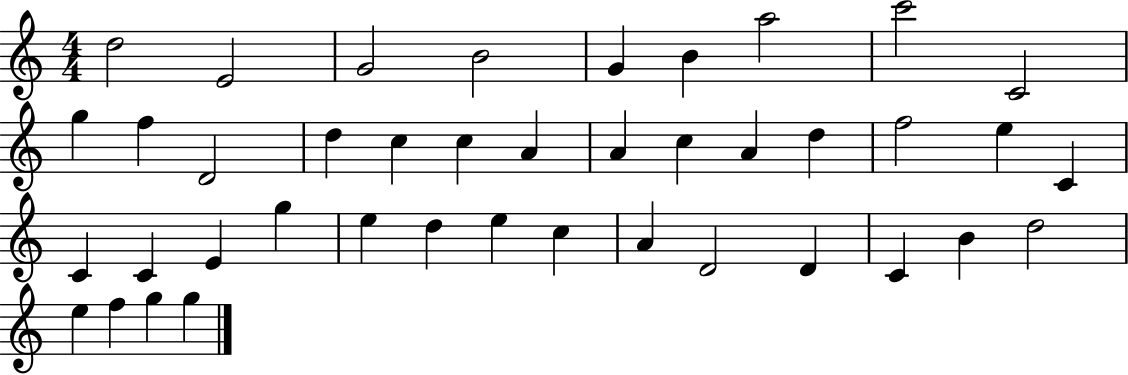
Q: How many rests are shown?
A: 0